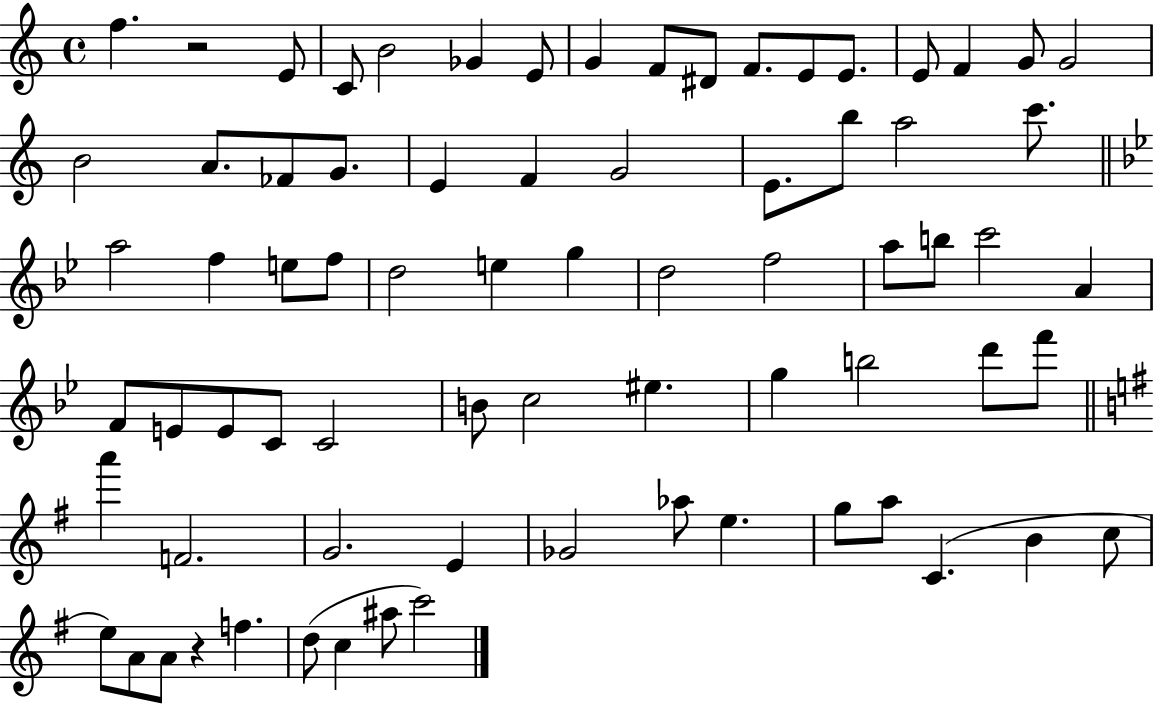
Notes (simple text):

F5/q. R/h E4/e C4/e B4/h Gb4/q E4/e G4/q F4/e D#4/e F4/e. E4/e E4/e. E4/e F4/q G4/e G4/h B4/h A4/e. Fb4/e G4/e. E4/q F4/q G4/h E4/e. B5/e A5/h C6/e. A5/h F5/q E5/e F5/e D5/h E5/q G5/q D5/h F5/h A5/e B5/e C6/h A4/q F4/e E4/e E4/e C4/e C4/h B4/e C5/h E#5/q. G5/q B5/h D6/e F6/e A6/q F4/h. G4/h. E4/q Gb4/h Ab5/e E5/q. G5/e A5/e C4/q. B4/q C5/e E5/e A4/e A4/e R/q F5/q. D5/e C5/q A#5/e C6/h